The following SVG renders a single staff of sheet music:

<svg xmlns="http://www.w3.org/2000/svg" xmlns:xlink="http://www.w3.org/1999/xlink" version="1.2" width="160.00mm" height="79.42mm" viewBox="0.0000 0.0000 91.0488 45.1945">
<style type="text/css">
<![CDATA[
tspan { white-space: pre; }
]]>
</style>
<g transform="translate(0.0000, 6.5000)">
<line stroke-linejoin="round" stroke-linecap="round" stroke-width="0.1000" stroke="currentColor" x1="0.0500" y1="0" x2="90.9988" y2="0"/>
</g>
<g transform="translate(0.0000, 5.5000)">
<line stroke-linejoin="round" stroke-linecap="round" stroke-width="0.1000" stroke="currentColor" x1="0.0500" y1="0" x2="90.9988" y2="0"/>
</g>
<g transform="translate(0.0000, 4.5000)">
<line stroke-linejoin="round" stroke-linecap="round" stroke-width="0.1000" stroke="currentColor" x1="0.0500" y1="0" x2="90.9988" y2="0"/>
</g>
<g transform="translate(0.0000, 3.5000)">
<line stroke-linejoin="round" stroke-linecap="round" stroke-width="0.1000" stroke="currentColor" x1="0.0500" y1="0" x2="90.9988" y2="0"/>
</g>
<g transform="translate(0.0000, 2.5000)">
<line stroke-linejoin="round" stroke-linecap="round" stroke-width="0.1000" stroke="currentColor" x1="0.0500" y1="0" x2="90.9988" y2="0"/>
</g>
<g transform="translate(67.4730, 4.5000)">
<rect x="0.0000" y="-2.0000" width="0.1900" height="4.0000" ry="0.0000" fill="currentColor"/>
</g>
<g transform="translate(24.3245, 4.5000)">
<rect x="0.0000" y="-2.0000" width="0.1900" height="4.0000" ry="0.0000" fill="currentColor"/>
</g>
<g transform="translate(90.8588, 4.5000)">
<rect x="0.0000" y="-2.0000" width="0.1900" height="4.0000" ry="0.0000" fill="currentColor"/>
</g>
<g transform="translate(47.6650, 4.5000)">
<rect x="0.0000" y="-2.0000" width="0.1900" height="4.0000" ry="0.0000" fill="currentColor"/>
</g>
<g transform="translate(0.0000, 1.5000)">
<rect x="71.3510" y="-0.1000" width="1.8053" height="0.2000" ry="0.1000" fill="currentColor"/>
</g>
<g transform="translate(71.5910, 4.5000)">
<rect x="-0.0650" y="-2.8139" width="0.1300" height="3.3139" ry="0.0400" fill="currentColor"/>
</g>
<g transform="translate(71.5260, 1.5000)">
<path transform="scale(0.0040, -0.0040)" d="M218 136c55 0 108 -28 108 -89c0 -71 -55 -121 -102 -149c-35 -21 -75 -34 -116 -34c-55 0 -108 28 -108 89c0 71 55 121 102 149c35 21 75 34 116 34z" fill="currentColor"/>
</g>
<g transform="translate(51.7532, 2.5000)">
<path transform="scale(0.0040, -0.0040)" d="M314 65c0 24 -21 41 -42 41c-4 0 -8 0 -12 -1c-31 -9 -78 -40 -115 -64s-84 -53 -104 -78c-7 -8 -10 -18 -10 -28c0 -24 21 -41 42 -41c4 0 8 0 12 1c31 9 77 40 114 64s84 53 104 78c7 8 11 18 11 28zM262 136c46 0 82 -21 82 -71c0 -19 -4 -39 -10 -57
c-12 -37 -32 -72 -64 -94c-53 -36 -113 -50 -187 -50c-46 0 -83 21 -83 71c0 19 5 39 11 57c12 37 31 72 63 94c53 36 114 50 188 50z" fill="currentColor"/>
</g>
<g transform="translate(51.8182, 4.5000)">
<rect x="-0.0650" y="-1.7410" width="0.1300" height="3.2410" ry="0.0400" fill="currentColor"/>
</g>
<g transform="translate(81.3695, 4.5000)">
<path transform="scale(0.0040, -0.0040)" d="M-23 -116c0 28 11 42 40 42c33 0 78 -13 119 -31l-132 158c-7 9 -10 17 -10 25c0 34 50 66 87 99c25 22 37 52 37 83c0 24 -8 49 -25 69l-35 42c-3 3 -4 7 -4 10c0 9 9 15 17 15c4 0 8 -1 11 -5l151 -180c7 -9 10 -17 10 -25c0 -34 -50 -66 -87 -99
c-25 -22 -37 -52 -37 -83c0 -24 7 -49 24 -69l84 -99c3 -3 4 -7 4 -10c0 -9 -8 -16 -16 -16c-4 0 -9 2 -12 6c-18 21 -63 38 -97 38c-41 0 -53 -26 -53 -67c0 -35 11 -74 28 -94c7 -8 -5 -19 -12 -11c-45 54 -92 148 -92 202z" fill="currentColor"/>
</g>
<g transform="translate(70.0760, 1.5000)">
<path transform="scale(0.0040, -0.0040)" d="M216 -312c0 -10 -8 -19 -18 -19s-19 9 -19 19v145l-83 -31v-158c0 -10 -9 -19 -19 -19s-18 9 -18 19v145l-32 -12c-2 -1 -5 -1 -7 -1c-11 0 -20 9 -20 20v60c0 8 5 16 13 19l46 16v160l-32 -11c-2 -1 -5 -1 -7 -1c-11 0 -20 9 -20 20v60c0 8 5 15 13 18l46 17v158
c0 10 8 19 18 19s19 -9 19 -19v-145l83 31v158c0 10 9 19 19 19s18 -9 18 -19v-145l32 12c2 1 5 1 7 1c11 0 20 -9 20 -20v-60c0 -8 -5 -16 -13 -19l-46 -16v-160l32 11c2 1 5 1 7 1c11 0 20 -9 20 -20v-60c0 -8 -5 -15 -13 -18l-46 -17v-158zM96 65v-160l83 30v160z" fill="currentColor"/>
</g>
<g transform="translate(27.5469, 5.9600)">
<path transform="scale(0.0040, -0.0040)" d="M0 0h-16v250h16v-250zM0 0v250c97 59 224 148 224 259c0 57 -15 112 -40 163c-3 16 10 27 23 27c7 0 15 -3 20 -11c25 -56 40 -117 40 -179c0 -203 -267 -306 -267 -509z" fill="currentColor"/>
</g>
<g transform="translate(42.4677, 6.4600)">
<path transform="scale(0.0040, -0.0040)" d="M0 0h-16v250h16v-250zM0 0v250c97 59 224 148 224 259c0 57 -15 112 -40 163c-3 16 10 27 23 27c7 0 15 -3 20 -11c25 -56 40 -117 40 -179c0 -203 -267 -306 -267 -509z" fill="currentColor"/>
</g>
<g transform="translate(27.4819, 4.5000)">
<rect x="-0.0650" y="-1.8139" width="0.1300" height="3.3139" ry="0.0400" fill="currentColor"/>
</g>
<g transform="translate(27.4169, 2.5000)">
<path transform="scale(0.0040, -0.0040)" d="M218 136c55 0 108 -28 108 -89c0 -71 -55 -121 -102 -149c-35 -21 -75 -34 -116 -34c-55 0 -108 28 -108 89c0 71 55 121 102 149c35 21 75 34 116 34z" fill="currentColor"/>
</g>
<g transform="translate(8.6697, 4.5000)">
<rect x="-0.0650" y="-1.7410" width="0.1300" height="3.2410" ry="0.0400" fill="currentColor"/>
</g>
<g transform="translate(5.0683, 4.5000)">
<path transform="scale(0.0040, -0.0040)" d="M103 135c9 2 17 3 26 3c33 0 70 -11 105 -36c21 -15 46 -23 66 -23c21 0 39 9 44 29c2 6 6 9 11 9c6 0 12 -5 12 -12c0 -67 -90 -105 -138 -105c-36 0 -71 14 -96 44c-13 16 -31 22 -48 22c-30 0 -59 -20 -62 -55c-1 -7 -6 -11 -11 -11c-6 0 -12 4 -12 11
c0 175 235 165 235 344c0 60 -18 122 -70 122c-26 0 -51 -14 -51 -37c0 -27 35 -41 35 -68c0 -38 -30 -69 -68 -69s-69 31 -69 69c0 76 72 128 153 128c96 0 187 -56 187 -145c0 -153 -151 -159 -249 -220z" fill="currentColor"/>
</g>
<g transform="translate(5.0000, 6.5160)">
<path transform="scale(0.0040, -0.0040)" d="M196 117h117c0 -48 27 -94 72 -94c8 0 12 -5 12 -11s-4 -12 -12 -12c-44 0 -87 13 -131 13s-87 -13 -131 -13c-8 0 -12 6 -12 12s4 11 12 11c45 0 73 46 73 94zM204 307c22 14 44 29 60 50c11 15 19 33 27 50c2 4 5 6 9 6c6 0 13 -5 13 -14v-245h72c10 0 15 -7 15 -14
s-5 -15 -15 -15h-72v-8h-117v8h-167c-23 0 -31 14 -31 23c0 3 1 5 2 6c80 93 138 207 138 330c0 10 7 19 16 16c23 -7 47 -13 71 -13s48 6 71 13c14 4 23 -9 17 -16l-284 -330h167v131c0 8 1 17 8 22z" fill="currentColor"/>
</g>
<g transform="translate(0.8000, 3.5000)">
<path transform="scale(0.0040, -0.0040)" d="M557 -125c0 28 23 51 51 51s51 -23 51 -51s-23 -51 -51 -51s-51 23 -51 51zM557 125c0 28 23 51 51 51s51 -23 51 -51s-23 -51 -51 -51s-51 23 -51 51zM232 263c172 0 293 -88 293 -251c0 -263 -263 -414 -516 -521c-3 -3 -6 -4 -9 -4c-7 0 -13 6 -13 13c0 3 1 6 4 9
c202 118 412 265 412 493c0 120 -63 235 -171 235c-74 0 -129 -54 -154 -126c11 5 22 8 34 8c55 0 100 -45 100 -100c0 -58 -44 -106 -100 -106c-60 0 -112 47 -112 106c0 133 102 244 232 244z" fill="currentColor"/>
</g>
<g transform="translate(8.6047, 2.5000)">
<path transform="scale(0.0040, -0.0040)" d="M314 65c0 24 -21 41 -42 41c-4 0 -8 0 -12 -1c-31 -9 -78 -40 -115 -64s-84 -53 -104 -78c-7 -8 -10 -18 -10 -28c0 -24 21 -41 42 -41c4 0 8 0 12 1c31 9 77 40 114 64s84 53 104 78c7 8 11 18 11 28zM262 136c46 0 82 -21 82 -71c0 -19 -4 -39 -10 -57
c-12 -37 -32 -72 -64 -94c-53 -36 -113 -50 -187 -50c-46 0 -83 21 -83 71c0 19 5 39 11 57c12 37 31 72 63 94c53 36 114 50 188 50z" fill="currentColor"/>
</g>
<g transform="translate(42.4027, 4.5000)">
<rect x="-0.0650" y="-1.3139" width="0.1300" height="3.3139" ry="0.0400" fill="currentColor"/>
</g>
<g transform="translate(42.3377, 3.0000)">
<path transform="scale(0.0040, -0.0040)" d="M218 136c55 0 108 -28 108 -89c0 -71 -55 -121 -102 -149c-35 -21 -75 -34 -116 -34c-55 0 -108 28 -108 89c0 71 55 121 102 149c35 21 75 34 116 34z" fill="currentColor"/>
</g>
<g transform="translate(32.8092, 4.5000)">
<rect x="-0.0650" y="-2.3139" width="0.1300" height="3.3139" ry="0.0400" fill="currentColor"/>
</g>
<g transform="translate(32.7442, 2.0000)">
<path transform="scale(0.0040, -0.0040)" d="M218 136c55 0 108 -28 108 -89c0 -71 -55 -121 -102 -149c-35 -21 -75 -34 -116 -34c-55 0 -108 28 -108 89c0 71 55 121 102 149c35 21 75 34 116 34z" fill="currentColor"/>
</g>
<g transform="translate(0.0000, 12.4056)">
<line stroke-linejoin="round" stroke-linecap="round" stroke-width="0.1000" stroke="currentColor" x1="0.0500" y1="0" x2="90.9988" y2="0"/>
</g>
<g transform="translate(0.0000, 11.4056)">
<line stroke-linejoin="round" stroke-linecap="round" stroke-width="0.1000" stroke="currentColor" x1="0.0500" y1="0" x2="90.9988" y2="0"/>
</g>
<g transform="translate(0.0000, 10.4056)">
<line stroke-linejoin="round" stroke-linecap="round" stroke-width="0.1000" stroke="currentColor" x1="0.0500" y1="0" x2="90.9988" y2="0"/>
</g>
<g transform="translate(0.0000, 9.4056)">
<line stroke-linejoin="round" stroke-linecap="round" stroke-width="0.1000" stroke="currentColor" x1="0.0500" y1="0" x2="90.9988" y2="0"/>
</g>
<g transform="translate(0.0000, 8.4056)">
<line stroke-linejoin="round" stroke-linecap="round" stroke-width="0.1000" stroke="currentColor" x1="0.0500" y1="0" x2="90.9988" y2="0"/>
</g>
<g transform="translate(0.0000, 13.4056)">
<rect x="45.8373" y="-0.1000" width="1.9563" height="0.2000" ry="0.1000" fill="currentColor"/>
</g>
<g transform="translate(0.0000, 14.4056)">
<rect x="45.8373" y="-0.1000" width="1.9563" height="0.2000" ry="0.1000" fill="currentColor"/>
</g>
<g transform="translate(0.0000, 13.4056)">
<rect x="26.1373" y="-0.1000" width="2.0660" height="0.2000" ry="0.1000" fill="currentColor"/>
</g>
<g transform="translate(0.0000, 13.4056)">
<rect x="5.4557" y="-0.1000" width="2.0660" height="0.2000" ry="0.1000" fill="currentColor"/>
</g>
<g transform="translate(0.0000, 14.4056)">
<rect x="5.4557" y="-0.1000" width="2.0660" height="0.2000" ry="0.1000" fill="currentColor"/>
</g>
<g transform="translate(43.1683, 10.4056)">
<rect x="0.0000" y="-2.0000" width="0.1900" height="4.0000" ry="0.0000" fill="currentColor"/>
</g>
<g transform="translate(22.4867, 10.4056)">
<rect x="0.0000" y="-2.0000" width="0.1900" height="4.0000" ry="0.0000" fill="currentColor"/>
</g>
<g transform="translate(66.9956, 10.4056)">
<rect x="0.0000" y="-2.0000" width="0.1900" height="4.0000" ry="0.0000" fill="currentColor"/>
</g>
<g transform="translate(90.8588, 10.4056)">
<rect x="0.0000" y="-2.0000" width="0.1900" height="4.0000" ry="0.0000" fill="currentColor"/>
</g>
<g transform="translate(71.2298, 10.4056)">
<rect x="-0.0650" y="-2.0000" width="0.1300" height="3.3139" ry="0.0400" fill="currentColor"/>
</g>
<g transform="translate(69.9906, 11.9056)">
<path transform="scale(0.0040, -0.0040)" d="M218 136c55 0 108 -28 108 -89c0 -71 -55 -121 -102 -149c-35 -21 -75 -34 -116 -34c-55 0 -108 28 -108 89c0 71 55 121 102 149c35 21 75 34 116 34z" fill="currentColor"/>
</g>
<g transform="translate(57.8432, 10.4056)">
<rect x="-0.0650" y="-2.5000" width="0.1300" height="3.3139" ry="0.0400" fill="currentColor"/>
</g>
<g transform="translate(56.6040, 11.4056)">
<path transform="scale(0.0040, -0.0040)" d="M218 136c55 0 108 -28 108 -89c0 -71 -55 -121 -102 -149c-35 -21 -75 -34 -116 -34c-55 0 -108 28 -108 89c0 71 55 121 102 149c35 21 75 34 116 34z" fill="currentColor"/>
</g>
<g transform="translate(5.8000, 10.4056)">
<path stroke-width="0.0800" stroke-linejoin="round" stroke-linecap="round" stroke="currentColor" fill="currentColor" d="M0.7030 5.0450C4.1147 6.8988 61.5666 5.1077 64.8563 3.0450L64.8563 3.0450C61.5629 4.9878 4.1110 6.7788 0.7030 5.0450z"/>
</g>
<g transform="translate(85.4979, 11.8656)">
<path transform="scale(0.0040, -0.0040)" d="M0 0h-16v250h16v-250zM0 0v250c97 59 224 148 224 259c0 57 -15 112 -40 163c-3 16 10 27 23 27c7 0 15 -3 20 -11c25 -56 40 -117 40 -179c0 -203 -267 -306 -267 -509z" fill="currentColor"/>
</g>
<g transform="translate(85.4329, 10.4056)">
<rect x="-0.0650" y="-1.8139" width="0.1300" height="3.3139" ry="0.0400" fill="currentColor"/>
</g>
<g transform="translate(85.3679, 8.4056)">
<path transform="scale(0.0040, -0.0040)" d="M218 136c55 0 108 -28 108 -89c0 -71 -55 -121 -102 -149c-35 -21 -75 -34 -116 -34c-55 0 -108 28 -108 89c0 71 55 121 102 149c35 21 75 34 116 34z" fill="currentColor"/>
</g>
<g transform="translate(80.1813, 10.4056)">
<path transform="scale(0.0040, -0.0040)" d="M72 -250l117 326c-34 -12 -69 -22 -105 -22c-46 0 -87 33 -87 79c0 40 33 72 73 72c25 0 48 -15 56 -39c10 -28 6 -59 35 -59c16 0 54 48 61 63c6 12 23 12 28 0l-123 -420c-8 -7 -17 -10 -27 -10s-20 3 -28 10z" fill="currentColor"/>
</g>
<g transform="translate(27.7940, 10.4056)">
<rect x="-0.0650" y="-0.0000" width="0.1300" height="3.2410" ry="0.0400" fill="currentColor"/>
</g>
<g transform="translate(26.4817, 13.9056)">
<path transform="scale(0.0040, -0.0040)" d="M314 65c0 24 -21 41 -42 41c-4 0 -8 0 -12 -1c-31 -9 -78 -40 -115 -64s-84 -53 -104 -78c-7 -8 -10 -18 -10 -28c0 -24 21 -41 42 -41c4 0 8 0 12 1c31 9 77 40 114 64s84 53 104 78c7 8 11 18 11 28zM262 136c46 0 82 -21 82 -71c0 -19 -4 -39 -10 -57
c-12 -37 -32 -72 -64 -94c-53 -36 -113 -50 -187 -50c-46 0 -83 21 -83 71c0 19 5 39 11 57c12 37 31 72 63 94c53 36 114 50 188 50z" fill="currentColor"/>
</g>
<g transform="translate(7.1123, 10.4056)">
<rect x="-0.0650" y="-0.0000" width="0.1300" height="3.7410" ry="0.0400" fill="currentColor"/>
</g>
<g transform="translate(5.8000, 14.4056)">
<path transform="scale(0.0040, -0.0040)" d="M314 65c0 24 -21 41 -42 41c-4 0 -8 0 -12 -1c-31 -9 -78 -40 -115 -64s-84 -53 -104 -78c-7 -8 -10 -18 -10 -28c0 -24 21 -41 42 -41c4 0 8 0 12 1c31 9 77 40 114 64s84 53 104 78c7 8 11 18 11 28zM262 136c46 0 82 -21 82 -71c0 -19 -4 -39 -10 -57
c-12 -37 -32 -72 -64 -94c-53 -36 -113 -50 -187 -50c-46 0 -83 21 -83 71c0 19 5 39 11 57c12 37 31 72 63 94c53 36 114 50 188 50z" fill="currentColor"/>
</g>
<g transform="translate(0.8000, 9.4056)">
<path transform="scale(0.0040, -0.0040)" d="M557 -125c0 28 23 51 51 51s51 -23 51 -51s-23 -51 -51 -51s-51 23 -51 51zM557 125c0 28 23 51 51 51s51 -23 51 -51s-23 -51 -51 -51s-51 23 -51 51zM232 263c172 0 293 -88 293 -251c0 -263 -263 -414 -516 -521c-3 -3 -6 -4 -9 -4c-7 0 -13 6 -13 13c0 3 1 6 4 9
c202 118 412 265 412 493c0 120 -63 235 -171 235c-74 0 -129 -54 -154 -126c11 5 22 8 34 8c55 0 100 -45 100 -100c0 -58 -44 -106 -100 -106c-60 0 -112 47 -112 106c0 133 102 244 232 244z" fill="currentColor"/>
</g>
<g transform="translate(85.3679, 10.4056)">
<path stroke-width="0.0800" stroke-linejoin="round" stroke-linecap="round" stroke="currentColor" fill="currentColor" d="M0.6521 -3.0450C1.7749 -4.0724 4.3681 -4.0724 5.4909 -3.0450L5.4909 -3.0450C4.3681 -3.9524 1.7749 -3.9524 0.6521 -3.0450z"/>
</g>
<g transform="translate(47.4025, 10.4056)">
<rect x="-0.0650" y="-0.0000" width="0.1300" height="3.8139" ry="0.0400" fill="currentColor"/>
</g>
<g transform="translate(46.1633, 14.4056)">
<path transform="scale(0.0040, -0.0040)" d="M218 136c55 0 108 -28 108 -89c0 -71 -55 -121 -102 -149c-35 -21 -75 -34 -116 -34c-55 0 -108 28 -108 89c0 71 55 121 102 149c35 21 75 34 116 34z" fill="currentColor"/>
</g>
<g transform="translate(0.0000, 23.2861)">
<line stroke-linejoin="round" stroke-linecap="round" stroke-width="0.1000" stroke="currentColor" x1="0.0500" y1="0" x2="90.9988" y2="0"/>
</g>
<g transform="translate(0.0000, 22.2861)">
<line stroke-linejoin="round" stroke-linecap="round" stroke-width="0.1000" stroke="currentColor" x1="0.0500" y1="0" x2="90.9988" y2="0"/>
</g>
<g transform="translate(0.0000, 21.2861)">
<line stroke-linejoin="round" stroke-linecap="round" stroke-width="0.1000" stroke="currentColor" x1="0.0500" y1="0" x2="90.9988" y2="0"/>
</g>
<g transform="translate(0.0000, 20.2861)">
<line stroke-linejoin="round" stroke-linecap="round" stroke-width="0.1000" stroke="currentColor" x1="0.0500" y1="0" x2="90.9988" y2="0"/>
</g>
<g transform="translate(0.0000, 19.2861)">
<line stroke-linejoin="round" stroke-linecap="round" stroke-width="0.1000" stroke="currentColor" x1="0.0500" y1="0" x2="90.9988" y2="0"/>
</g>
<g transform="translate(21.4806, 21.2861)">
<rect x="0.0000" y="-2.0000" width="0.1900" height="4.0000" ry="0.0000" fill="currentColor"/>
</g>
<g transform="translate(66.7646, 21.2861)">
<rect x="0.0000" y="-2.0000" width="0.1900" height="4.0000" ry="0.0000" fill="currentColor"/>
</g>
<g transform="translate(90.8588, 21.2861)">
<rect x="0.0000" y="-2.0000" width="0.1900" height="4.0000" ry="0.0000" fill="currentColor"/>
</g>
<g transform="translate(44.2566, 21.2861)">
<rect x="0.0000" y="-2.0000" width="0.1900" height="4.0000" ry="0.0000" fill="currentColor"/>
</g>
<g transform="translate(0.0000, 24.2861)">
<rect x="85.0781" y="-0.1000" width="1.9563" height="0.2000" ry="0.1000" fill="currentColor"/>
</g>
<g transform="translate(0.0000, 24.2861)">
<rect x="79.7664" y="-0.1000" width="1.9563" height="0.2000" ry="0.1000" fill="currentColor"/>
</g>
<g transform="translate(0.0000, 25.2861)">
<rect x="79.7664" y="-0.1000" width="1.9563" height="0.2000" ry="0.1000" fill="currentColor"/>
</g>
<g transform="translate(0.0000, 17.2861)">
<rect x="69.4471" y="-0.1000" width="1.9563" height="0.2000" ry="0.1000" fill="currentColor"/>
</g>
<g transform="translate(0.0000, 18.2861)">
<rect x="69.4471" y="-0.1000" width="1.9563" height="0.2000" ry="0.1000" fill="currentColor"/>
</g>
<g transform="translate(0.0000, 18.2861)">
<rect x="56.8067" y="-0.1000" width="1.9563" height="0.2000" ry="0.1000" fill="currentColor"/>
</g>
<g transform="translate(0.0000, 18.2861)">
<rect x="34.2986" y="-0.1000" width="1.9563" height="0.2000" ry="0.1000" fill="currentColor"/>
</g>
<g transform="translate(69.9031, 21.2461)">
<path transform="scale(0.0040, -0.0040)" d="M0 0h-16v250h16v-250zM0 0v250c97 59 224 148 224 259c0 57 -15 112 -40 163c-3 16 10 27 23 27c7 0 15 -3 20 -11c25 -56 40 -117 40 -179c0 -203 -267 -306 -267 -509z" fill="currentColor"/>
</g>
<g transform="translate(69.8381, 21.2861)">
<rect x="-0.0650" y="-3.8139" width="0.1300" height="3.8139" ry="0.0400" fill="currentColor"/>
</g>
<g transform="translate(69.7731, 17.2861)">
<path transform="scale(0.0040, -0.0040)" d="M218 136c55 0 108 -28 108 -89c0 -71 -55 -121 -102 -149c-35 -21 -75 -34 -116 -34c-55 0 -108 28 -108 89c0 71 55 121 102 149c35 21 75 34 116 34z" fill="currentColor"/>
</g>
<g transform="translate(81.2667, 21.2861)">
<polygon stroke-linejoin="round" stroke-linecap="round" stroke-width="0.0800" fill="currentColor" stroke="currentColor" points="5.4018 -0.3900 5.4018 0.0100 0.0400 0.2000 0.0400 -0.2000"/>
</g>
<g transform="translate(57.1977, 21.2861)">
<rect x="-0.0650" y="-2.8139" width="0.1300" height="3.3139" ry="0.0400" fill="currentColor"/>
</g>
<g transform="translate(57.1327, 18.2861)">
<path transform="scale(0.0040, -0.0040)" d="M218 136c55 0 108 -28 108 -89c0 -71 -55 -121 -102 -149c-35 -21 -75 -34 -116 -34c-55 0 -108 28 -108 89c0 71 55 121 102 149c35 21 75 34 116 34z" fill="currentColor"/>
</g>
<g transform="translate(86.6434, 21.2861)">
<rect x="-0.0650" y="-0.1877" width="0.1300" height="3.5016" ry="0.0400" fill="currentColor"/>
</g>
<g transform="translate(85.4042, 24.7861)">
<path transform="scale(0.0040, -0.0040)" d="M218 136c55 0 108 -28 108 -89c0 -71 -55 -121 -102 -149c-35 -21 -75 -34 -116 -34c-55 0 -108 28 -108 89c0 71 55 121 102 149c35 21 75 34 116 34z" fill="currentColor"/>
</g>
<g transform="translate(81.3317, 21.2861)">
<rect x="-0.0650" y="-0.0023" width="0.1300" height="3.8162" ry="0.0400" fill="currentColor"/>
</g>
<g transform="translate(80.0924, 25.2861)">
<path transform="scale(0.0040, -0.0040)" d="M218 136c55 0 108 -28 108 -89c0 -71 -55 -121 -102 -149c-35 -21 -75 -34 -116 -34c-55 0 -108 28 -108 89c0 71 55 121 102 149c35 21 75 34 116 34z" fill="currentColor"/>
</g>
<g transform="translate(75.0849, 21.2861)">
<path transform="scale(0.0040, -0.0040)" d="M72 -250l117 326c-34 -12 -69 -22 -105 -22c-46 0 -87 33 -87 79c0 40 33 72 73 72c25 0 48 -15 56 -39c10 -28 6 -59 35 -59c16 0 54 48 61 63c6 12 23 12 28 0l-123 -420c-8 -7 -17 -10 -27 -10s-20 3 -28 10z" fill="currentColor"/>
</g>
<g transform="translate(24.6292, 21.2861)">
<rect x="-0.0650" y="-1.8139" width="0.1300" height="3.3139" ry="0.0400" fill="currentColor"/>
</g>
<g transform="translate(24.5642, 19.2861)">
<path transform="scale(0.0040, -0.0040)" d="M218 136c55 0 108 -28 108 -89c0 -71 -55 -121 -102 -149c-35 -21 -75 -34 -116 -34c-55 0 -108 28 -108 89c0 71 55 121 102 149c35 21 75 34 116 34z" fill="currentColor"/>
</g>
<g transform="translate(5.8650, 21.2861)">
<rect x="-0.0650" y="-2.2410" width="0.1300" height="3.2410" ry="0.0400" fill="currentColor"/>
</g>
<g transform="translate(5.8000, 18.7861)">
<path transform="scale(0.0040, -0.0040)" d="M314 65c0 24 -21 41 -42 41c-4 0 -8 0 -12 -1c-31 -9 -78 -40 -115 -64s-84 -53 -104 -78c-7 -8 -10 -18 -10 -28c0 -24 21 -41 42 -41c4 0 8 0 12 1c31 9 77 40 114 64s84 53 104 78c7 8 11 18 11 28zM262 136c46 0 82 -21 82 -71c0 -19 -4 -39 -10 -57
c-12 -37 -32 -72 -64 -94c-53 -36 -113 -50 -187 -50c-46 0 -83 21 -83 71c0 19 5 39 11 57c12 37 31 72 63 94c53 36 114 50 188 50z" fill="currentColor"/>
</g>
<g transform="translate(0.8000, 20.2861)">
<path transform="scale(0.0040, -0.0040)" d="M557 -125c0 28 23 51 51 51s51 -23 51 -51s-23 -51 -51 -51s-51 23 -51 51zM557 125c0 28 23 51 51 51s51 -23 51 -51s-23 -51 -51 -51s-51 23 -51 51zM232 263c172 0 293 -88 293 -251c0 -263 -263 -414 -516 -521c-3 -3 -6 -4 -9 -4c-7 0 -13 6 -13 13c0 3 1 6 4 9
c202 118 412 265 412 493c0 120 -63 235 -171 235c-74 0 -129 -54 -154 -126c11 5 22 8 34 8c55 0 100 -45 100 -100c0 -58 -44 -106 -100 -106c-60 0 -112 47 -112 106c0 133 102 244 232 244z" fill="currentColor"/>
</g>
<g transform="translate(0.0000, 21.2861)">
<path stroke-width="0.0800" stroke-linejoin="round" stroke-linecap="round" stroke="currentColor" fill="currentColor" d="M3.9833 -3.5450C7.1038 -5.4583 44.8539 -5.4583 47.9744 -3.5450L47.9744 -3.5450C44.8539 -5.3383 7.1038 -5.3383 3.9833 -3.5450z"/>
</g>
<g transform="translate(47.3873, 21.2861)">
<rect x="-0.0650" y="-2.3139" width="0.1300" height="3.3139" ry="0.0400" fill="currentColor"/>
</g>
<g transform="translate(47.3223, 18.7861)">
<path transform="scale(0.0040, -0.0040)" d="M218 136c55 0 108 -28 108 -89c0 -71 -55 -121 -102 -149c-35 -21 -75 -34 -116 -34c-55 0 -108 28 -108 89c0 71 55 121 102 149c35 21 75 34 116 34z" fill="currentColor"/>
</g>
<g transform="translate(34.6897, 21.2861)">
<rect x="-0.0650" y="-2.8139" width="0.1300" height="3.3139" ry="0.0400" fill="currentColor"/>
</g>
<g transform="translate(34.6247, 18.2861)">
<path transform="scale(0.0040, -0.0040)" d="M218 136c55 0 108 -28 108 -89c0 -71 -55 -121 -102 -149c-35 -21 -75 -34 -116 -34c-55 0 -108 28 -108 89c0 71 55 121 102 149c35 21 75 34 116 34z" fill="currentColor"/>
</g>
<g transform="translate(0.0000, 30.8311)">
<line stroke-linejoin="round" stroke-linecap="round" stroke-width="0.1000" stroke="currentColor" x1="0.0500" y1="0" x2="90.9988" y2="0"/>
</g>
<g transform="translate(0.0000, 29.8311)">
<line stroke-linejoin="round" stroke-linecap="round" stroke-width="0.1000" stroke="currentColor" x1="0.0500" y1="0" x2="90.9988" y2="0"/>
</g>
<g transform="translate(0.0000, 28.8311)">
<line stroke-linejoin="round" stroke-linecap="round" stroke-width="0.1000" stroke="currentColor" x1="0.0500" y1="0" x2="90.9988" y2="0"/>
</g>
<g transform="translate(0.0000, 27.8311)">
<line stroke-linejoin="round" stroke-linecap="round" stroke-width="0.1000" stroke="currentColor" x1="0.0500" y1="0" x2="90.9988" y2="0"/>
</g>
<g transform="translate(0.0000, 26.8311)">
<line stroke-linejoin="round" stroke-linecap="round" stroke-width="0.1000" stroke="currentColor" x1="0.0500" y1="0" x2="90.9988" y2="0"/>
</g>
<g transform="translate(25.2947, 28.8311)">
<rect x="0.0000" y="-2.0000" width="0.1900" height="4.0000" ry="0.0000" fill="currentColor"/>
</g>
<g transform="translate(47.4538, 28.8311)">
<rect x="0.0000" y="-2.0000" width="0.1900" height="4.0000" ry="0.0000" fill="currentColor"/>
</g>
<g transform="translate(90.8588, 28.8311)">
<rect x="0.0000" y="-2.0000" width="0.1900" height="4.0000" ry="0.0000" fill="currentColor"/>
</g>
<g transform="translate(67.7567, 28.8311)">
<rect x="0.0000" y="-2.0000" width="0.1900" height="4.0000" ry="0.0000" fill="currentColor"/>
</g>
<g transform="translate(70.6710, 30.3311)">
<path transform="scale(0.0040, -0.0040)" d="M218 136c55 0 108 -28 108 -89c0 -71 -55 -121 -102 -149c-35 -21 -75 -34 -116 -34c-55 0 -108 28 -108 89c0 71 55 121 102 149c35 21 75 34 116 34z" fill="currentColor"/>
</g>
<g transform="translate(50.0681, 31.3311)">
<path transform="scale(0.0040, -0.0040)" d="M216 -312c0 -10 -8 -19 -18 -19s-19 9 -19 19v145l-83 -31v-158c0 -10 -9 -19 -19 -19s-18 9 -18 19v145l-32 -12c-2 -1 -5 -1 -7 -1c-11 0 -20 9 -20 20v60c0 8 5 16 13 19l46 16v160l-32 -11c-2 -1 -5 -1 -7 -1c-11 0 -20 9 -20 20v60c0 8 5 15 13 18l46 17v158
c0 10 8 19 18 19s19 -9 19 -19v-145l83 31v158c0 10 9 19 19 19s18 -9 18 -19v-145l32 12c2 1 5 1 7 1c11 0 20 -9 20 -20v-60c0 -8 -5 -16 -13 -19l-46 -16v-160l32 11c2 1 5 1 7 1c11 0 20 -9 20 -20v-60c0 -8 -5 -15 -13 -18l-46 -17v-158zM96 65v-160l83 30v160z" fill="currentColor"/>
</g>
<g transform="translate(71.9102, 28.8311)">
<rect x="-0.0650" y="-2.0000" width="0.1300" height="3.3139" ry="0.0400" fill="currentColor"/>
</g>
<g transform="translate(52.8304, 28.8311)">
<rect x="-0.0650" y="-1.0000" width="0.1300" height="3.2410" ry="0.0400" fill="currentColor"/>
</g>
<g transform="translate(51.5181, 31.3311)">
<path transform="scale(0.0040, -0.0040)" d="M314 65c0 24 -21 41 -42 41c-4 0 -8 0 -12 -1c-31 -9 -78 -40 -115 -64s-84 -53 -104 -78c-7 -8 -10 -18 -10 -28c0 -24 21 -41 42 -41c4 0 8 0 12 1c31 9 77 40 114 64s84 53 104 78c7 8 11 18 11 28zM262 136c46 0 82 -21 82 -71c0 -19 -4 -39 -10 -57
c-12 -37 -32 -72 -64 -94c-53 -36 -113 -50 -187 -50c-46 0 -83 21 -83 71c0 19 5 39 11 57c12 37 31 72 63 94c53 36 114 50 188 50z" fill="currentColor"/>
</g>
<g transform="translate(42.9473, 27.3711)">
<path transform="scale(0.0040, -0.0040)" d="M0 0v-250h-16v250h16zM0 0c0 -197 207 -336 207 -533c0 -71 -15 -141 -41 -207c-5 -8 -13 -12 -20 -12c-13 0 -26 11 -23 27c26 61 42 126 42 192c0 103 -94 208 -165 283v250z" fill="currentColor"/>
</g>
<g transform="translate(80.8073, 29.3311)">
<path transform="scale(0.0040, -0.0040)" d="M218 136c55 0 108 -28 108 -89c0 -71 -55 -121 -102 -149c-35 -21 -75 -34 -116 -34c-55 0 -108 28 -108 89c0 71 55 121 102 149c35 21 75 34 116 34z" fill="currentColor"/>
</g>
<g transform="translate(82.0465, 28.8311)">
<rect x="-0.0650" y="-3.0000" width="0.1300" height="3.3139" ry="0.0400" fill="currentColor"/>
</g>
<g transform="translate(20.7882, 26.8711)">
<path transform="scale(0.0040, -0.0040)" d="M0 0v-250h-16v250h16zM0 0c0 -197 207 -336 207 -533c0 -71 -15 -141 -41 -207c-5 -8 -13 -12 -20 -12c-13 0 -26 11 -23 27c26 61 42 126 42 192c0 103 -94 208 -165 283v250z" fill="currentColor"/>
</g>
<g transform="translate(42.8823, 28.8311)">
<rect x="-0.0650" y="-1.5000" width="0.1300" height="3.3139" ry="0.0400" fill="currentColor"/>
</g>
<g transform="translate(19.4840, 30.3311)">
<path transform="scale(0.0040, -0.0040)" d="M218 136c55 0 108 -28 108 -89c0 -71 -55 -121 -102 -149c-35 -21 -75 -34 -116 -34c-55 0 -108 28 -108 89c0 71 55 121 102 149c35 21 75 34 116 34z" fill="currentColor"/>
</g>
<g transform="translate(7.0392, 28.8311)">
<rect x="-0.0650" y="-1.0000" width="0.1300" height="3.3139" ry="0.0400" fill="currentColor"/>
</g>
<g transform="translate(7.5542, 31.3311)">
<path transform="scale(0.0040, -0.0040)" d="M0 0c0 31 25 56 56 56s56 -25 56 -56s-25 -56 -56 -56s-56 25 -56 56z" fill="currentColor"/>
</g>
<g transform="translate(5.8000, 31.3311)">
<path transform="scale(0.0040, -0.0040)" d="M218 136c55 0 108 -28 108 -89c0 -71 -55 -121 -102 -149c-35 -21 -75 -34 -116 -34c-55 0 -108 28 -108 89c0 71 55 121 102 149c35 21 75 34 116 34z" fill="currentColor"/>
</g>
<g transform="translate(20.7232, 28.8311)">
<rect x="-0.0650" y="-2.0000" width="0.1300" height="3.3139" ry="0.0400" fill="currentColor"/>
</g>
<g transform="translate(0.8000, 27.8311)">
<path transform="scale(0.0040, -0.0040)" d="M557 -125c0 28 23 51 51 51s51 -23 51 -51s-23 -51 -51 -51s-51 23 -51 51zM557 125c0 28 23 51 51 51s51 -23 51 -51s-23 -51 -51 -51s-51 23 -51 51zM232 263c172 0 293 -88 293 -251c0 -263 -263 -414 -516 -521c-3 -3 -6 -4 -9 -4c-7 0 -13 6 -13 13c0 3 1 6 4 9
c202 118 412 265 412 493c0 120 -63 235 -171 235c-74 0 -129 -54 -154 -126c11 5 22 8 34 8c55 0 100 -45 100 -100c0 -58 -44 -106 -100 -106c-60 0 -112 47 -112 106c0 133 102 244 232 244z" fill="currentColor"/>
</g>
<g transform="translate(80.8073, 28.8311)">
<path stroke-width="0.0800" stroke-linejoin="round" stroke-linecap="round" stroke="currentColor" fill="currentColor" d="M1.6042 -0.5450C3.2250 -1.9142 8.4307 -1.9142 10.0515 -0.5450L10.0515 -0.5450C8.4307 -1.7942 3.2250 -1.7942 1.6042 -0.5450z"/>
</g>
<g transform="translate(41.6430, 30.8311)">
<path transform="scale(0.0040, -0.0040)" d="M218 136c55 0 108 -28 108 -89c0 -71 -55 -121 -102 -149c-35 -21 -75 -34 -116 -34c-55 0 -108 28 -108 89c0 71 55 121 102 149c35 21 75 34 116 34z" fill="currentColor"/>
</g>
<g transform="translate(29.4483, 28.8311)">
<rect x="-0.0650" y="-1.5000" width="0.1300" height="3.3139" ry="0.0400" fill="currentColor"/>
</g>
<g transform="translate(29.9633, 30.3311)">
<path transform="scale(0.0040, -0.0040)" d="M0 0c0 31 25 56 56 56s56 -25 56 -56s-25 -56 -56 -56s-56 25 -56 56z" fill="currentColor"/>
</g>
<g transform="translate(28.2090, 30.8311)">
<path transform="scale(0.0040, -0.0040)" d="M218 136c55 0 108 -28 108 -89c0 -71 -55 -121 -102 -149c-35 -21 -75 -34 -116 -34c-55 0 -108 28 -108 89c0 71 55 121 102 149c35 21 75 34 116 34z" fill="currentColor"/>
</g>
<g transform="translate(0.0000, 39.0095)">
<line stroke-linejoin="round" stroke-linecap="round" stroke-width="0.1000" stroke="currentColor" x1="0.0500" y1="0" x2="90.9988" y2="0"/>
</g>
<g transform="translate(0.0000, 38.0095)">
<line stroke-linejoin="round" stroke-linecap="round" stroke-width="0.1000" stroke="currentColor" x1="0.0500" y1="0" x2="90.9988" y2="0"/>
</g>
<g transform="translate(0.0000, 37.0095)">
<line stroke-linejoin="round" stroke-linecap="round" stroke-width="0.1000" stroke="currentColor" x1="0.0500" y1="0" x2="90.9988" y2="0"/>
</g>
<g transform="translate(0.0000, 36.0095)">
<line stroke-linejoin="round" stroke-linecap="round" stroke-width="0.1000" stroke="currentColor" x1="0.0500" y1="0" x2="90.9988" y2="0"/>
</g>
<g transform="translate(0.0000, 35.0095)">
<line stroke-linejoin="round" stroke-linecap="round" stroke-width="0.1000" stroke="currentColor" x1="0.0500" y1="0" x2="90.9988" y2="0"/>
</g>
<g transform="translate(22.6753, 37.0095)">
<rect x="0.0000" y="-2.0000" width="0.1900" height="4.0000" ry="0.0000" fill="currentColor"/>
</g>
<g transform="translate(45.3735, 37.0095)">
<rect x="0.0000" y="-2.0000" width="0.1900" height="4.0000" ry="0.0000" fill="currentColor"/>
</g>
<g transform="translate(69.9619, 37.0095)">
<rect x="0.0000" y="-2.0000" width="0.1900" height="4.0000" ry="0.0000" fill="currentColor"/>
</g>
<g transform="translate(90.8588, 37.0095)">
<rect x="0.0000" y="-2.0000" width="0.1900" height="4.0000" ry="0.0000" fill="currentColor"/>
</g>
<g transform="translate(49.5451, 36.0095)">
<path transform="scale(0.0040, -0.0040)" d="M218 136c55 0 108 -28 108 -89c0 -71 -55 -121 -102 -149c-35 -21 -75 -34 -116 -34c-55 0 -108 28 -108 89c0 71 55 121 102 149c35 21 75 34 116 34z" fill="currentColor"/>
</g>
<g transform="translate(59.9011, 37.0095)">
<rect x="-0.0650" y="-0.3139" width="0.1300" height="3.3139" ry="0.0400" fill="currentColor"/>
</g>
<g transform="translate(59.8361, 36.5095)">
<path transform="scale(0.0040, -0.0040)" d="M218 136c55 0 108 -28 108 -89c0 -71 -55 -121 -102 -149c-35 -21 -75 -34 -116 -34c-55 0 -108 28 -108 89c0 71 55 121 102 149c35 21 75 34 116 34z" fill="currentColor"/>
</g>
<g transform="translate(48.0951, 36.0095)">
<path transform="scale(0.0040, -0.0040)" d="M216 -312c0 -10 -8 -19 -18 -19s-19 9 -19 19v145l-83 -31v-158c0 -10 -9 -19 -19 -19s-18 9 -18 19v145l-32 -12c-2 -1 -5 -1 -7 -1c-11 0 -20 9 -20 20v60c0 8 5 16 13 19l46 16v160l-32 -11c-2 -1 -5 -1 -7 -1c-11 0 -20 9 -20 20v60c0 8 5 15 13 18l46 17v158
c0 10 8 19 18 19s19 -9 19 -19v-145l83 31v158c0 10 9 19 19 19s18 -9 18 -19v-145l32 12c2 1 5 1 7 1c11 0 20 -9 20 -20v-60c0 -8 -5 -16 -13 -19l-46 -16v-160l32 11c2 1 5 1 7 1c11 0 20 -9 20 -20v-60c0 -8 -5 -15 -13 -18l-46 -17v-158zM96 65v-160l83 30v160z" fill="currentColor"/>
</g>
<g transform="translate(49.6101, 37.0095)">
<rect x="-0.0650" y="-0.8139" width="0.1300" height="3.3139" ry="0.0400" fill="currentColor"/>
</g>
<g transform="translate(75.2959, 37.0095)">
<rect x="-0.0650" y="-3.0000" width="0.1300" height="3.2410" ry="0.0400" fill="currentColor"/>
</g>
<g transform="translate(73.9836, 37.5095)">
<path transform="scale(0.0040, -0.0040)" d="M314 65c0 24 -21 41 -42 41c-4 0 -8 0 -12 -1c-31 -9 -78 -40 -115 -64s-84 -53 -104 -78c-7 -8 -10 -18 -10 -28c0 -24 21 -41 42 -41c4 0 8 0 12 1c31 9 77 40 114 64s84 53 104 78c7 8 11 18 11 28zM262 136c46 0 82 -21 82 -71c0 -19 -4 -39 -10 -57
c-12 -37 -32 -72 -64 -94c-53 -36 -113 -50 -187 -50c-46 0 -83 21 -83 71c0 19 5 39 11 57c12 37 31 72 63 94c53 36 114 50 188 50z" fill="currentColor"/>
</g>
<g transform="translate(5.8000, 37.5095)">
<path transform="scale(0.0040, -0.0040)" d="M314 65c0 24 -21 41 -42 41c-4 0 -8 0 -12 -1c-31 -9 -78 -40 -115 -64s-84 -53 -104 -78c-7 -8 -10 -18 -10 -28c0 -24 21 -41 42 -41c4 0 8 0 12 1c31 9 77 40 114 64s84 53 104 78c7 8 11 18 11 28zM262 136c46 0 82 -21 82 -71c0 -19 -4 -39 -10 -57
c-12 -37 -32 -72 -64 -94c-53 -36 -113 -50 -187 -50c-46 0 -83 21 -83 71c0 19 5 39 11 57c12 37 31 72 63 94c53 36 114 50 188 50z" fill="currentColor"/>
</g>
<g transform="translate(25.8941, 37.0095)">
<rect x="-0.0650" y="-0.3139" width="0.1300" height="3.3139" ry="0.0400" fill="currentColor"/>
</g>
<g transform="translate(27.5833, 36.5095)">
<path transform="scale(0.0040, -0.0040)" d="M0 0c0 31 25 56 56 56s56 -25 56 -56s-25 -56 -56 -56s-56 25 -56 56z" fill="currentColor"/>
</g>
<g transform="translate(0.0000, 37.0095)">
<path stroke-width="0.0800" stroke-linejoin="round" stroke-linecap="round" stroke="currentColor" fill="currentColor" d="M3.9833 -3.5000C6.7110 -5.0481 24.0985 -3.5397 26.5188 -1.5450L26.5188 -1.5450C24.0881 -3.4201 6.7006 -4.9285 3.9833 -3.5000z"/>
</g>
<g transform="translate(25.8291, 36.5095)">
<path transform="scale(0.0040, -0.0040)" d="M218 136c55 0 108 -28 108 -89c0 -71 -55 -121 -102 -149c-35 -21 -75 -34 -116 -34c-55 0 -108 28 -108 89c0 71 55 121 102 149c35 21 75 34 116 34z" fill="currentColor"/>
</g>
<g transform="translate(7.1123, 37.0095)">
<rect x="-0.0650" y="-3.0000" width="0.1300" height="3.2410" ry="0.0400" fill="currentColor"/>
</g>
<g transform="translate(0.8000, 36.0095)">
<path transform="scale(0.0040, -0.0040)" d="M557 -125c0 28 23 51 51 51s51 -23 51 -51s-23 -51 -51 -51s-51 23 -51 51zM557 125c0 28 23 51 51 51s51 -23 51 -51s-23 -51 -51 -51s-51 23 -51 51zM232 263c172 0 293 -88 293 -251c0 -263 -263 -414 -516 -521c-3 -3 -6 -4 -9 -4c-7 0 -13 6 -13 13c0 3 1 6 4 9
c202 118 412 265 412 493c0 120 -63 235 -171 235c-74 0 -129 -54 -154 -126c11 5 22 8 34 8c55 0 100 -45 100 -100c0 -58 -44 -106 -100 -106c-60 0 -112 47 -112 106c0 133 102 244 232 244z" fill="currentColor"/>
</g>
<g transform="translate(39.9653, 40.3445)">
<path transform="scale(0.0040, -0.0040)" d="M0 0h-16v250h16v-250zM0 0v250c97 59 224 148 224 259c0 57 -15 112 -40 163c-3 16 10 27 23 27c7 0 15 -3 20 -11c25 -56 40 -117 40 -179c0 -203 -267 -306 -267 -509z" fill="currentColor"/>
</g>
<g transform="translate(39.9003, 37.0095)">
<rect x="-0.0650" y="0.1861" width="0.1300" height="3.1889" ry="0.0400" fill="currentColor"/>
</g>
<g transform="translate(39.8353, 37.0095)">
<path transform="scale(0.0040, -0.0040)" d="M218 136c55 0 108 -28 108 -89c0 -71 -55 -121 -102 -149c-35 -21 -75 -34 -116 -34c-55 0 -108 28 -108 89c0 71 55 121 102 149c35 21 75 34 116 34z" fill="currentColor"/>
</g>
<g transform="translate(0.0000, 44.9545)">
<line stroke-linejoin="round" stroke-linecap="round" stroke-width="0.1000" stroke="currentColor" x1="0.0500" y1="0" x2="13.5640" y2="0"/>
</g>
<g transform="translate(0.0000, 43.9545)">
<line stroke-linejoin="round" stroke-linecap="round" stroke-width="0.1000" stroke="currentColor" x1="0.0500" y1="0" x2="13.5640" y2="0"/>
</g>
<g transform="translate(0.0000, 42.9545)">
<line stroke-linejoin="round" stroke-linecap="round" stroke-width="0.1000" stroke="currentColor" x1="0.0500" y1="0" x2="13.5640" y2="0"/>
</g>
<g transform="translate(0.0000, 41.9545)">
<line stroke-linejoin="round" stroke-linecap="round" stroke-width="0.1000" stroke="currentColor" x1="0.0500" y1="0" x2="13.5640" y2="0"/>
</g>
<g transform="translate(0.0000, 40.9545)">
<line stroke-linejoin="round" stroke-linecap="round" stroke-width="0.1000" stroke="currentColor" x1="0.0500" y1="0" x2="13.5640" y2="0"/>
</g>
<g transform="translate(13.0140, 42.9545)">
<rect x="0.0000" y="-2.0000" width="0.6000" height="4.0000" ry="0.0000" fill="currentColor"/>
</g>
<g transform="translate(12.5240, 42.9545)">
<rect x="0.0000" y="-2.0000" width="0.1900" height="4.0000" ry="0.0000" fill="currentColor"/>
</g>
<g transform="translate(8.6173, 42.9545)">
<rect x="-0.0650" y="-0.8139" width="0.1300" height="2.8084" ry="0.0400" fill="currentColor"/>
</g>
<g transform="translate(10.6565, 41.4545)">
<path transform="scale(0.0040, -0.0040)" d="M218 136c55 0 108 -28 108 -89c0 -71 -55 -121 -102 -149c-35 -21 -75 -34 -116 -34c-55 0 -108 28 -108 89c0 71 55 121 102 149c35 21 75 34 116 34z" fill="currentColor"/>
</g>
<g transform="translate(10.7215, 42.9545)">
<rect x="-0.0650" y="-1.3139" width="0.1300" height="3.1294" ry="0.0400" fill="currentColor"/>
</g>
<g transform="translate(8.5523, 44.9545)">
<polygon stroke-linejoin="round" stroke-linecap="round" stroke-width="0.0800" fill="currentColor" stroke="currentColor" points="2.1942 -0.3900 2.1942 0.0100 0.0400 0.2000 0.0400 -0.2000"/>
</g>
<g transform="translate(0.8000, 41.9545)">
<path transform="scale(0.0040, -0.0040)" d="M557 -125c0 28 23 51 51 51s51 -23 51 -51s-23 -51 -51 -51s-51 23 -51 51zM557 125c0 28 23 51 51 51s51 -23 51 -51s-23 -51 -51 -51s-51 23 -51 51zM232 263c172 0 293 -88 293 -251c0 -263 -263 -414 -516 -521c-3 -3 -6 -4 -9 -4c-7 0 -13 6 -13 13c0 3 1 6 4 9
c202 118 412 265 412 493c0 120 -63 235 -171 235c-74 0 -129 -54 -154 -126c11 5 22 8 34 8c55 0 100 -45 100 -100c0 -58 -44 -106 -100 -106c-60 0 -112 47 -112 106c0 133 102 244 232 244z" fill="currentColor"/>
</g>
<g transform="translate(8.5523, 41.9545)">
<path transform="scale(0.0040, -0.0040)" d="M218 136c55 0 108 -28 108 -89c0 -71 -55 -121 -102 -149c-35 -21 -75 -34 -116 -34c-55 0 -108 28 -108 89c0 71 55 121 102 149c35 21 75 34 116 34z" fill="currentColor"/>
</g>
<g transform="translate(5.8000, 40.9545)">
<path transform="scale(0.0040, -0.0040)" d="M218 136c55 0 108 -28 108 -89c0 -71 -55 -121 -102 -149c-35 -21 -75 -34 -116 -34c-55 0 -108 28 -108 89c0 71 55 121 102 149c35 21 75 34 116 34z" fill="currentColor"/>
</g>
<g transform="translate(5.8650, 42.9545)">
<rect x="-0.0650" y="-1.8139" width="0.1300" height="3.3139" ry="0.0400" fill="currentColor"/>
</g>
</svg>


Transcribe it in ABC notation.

X:1
T:
M:2/4
L:1/8
K:C clef=bass
A,4 | A, B,2 G, | A,4 | ^C2 z2 |
(C,,4 | D,,4 | C,,2 B,,2 | A,,2) z (A, |
B,4 | A,2 C2 | B,2) C2 | E z C,, D,, |
F,,3 A,, | G,,3 G,, | ^F,,4 | A,,2 (C,2 |
C,4 | E,3) D, | ^F,2 E,2 | C,4 |
A,2 F, G, |]